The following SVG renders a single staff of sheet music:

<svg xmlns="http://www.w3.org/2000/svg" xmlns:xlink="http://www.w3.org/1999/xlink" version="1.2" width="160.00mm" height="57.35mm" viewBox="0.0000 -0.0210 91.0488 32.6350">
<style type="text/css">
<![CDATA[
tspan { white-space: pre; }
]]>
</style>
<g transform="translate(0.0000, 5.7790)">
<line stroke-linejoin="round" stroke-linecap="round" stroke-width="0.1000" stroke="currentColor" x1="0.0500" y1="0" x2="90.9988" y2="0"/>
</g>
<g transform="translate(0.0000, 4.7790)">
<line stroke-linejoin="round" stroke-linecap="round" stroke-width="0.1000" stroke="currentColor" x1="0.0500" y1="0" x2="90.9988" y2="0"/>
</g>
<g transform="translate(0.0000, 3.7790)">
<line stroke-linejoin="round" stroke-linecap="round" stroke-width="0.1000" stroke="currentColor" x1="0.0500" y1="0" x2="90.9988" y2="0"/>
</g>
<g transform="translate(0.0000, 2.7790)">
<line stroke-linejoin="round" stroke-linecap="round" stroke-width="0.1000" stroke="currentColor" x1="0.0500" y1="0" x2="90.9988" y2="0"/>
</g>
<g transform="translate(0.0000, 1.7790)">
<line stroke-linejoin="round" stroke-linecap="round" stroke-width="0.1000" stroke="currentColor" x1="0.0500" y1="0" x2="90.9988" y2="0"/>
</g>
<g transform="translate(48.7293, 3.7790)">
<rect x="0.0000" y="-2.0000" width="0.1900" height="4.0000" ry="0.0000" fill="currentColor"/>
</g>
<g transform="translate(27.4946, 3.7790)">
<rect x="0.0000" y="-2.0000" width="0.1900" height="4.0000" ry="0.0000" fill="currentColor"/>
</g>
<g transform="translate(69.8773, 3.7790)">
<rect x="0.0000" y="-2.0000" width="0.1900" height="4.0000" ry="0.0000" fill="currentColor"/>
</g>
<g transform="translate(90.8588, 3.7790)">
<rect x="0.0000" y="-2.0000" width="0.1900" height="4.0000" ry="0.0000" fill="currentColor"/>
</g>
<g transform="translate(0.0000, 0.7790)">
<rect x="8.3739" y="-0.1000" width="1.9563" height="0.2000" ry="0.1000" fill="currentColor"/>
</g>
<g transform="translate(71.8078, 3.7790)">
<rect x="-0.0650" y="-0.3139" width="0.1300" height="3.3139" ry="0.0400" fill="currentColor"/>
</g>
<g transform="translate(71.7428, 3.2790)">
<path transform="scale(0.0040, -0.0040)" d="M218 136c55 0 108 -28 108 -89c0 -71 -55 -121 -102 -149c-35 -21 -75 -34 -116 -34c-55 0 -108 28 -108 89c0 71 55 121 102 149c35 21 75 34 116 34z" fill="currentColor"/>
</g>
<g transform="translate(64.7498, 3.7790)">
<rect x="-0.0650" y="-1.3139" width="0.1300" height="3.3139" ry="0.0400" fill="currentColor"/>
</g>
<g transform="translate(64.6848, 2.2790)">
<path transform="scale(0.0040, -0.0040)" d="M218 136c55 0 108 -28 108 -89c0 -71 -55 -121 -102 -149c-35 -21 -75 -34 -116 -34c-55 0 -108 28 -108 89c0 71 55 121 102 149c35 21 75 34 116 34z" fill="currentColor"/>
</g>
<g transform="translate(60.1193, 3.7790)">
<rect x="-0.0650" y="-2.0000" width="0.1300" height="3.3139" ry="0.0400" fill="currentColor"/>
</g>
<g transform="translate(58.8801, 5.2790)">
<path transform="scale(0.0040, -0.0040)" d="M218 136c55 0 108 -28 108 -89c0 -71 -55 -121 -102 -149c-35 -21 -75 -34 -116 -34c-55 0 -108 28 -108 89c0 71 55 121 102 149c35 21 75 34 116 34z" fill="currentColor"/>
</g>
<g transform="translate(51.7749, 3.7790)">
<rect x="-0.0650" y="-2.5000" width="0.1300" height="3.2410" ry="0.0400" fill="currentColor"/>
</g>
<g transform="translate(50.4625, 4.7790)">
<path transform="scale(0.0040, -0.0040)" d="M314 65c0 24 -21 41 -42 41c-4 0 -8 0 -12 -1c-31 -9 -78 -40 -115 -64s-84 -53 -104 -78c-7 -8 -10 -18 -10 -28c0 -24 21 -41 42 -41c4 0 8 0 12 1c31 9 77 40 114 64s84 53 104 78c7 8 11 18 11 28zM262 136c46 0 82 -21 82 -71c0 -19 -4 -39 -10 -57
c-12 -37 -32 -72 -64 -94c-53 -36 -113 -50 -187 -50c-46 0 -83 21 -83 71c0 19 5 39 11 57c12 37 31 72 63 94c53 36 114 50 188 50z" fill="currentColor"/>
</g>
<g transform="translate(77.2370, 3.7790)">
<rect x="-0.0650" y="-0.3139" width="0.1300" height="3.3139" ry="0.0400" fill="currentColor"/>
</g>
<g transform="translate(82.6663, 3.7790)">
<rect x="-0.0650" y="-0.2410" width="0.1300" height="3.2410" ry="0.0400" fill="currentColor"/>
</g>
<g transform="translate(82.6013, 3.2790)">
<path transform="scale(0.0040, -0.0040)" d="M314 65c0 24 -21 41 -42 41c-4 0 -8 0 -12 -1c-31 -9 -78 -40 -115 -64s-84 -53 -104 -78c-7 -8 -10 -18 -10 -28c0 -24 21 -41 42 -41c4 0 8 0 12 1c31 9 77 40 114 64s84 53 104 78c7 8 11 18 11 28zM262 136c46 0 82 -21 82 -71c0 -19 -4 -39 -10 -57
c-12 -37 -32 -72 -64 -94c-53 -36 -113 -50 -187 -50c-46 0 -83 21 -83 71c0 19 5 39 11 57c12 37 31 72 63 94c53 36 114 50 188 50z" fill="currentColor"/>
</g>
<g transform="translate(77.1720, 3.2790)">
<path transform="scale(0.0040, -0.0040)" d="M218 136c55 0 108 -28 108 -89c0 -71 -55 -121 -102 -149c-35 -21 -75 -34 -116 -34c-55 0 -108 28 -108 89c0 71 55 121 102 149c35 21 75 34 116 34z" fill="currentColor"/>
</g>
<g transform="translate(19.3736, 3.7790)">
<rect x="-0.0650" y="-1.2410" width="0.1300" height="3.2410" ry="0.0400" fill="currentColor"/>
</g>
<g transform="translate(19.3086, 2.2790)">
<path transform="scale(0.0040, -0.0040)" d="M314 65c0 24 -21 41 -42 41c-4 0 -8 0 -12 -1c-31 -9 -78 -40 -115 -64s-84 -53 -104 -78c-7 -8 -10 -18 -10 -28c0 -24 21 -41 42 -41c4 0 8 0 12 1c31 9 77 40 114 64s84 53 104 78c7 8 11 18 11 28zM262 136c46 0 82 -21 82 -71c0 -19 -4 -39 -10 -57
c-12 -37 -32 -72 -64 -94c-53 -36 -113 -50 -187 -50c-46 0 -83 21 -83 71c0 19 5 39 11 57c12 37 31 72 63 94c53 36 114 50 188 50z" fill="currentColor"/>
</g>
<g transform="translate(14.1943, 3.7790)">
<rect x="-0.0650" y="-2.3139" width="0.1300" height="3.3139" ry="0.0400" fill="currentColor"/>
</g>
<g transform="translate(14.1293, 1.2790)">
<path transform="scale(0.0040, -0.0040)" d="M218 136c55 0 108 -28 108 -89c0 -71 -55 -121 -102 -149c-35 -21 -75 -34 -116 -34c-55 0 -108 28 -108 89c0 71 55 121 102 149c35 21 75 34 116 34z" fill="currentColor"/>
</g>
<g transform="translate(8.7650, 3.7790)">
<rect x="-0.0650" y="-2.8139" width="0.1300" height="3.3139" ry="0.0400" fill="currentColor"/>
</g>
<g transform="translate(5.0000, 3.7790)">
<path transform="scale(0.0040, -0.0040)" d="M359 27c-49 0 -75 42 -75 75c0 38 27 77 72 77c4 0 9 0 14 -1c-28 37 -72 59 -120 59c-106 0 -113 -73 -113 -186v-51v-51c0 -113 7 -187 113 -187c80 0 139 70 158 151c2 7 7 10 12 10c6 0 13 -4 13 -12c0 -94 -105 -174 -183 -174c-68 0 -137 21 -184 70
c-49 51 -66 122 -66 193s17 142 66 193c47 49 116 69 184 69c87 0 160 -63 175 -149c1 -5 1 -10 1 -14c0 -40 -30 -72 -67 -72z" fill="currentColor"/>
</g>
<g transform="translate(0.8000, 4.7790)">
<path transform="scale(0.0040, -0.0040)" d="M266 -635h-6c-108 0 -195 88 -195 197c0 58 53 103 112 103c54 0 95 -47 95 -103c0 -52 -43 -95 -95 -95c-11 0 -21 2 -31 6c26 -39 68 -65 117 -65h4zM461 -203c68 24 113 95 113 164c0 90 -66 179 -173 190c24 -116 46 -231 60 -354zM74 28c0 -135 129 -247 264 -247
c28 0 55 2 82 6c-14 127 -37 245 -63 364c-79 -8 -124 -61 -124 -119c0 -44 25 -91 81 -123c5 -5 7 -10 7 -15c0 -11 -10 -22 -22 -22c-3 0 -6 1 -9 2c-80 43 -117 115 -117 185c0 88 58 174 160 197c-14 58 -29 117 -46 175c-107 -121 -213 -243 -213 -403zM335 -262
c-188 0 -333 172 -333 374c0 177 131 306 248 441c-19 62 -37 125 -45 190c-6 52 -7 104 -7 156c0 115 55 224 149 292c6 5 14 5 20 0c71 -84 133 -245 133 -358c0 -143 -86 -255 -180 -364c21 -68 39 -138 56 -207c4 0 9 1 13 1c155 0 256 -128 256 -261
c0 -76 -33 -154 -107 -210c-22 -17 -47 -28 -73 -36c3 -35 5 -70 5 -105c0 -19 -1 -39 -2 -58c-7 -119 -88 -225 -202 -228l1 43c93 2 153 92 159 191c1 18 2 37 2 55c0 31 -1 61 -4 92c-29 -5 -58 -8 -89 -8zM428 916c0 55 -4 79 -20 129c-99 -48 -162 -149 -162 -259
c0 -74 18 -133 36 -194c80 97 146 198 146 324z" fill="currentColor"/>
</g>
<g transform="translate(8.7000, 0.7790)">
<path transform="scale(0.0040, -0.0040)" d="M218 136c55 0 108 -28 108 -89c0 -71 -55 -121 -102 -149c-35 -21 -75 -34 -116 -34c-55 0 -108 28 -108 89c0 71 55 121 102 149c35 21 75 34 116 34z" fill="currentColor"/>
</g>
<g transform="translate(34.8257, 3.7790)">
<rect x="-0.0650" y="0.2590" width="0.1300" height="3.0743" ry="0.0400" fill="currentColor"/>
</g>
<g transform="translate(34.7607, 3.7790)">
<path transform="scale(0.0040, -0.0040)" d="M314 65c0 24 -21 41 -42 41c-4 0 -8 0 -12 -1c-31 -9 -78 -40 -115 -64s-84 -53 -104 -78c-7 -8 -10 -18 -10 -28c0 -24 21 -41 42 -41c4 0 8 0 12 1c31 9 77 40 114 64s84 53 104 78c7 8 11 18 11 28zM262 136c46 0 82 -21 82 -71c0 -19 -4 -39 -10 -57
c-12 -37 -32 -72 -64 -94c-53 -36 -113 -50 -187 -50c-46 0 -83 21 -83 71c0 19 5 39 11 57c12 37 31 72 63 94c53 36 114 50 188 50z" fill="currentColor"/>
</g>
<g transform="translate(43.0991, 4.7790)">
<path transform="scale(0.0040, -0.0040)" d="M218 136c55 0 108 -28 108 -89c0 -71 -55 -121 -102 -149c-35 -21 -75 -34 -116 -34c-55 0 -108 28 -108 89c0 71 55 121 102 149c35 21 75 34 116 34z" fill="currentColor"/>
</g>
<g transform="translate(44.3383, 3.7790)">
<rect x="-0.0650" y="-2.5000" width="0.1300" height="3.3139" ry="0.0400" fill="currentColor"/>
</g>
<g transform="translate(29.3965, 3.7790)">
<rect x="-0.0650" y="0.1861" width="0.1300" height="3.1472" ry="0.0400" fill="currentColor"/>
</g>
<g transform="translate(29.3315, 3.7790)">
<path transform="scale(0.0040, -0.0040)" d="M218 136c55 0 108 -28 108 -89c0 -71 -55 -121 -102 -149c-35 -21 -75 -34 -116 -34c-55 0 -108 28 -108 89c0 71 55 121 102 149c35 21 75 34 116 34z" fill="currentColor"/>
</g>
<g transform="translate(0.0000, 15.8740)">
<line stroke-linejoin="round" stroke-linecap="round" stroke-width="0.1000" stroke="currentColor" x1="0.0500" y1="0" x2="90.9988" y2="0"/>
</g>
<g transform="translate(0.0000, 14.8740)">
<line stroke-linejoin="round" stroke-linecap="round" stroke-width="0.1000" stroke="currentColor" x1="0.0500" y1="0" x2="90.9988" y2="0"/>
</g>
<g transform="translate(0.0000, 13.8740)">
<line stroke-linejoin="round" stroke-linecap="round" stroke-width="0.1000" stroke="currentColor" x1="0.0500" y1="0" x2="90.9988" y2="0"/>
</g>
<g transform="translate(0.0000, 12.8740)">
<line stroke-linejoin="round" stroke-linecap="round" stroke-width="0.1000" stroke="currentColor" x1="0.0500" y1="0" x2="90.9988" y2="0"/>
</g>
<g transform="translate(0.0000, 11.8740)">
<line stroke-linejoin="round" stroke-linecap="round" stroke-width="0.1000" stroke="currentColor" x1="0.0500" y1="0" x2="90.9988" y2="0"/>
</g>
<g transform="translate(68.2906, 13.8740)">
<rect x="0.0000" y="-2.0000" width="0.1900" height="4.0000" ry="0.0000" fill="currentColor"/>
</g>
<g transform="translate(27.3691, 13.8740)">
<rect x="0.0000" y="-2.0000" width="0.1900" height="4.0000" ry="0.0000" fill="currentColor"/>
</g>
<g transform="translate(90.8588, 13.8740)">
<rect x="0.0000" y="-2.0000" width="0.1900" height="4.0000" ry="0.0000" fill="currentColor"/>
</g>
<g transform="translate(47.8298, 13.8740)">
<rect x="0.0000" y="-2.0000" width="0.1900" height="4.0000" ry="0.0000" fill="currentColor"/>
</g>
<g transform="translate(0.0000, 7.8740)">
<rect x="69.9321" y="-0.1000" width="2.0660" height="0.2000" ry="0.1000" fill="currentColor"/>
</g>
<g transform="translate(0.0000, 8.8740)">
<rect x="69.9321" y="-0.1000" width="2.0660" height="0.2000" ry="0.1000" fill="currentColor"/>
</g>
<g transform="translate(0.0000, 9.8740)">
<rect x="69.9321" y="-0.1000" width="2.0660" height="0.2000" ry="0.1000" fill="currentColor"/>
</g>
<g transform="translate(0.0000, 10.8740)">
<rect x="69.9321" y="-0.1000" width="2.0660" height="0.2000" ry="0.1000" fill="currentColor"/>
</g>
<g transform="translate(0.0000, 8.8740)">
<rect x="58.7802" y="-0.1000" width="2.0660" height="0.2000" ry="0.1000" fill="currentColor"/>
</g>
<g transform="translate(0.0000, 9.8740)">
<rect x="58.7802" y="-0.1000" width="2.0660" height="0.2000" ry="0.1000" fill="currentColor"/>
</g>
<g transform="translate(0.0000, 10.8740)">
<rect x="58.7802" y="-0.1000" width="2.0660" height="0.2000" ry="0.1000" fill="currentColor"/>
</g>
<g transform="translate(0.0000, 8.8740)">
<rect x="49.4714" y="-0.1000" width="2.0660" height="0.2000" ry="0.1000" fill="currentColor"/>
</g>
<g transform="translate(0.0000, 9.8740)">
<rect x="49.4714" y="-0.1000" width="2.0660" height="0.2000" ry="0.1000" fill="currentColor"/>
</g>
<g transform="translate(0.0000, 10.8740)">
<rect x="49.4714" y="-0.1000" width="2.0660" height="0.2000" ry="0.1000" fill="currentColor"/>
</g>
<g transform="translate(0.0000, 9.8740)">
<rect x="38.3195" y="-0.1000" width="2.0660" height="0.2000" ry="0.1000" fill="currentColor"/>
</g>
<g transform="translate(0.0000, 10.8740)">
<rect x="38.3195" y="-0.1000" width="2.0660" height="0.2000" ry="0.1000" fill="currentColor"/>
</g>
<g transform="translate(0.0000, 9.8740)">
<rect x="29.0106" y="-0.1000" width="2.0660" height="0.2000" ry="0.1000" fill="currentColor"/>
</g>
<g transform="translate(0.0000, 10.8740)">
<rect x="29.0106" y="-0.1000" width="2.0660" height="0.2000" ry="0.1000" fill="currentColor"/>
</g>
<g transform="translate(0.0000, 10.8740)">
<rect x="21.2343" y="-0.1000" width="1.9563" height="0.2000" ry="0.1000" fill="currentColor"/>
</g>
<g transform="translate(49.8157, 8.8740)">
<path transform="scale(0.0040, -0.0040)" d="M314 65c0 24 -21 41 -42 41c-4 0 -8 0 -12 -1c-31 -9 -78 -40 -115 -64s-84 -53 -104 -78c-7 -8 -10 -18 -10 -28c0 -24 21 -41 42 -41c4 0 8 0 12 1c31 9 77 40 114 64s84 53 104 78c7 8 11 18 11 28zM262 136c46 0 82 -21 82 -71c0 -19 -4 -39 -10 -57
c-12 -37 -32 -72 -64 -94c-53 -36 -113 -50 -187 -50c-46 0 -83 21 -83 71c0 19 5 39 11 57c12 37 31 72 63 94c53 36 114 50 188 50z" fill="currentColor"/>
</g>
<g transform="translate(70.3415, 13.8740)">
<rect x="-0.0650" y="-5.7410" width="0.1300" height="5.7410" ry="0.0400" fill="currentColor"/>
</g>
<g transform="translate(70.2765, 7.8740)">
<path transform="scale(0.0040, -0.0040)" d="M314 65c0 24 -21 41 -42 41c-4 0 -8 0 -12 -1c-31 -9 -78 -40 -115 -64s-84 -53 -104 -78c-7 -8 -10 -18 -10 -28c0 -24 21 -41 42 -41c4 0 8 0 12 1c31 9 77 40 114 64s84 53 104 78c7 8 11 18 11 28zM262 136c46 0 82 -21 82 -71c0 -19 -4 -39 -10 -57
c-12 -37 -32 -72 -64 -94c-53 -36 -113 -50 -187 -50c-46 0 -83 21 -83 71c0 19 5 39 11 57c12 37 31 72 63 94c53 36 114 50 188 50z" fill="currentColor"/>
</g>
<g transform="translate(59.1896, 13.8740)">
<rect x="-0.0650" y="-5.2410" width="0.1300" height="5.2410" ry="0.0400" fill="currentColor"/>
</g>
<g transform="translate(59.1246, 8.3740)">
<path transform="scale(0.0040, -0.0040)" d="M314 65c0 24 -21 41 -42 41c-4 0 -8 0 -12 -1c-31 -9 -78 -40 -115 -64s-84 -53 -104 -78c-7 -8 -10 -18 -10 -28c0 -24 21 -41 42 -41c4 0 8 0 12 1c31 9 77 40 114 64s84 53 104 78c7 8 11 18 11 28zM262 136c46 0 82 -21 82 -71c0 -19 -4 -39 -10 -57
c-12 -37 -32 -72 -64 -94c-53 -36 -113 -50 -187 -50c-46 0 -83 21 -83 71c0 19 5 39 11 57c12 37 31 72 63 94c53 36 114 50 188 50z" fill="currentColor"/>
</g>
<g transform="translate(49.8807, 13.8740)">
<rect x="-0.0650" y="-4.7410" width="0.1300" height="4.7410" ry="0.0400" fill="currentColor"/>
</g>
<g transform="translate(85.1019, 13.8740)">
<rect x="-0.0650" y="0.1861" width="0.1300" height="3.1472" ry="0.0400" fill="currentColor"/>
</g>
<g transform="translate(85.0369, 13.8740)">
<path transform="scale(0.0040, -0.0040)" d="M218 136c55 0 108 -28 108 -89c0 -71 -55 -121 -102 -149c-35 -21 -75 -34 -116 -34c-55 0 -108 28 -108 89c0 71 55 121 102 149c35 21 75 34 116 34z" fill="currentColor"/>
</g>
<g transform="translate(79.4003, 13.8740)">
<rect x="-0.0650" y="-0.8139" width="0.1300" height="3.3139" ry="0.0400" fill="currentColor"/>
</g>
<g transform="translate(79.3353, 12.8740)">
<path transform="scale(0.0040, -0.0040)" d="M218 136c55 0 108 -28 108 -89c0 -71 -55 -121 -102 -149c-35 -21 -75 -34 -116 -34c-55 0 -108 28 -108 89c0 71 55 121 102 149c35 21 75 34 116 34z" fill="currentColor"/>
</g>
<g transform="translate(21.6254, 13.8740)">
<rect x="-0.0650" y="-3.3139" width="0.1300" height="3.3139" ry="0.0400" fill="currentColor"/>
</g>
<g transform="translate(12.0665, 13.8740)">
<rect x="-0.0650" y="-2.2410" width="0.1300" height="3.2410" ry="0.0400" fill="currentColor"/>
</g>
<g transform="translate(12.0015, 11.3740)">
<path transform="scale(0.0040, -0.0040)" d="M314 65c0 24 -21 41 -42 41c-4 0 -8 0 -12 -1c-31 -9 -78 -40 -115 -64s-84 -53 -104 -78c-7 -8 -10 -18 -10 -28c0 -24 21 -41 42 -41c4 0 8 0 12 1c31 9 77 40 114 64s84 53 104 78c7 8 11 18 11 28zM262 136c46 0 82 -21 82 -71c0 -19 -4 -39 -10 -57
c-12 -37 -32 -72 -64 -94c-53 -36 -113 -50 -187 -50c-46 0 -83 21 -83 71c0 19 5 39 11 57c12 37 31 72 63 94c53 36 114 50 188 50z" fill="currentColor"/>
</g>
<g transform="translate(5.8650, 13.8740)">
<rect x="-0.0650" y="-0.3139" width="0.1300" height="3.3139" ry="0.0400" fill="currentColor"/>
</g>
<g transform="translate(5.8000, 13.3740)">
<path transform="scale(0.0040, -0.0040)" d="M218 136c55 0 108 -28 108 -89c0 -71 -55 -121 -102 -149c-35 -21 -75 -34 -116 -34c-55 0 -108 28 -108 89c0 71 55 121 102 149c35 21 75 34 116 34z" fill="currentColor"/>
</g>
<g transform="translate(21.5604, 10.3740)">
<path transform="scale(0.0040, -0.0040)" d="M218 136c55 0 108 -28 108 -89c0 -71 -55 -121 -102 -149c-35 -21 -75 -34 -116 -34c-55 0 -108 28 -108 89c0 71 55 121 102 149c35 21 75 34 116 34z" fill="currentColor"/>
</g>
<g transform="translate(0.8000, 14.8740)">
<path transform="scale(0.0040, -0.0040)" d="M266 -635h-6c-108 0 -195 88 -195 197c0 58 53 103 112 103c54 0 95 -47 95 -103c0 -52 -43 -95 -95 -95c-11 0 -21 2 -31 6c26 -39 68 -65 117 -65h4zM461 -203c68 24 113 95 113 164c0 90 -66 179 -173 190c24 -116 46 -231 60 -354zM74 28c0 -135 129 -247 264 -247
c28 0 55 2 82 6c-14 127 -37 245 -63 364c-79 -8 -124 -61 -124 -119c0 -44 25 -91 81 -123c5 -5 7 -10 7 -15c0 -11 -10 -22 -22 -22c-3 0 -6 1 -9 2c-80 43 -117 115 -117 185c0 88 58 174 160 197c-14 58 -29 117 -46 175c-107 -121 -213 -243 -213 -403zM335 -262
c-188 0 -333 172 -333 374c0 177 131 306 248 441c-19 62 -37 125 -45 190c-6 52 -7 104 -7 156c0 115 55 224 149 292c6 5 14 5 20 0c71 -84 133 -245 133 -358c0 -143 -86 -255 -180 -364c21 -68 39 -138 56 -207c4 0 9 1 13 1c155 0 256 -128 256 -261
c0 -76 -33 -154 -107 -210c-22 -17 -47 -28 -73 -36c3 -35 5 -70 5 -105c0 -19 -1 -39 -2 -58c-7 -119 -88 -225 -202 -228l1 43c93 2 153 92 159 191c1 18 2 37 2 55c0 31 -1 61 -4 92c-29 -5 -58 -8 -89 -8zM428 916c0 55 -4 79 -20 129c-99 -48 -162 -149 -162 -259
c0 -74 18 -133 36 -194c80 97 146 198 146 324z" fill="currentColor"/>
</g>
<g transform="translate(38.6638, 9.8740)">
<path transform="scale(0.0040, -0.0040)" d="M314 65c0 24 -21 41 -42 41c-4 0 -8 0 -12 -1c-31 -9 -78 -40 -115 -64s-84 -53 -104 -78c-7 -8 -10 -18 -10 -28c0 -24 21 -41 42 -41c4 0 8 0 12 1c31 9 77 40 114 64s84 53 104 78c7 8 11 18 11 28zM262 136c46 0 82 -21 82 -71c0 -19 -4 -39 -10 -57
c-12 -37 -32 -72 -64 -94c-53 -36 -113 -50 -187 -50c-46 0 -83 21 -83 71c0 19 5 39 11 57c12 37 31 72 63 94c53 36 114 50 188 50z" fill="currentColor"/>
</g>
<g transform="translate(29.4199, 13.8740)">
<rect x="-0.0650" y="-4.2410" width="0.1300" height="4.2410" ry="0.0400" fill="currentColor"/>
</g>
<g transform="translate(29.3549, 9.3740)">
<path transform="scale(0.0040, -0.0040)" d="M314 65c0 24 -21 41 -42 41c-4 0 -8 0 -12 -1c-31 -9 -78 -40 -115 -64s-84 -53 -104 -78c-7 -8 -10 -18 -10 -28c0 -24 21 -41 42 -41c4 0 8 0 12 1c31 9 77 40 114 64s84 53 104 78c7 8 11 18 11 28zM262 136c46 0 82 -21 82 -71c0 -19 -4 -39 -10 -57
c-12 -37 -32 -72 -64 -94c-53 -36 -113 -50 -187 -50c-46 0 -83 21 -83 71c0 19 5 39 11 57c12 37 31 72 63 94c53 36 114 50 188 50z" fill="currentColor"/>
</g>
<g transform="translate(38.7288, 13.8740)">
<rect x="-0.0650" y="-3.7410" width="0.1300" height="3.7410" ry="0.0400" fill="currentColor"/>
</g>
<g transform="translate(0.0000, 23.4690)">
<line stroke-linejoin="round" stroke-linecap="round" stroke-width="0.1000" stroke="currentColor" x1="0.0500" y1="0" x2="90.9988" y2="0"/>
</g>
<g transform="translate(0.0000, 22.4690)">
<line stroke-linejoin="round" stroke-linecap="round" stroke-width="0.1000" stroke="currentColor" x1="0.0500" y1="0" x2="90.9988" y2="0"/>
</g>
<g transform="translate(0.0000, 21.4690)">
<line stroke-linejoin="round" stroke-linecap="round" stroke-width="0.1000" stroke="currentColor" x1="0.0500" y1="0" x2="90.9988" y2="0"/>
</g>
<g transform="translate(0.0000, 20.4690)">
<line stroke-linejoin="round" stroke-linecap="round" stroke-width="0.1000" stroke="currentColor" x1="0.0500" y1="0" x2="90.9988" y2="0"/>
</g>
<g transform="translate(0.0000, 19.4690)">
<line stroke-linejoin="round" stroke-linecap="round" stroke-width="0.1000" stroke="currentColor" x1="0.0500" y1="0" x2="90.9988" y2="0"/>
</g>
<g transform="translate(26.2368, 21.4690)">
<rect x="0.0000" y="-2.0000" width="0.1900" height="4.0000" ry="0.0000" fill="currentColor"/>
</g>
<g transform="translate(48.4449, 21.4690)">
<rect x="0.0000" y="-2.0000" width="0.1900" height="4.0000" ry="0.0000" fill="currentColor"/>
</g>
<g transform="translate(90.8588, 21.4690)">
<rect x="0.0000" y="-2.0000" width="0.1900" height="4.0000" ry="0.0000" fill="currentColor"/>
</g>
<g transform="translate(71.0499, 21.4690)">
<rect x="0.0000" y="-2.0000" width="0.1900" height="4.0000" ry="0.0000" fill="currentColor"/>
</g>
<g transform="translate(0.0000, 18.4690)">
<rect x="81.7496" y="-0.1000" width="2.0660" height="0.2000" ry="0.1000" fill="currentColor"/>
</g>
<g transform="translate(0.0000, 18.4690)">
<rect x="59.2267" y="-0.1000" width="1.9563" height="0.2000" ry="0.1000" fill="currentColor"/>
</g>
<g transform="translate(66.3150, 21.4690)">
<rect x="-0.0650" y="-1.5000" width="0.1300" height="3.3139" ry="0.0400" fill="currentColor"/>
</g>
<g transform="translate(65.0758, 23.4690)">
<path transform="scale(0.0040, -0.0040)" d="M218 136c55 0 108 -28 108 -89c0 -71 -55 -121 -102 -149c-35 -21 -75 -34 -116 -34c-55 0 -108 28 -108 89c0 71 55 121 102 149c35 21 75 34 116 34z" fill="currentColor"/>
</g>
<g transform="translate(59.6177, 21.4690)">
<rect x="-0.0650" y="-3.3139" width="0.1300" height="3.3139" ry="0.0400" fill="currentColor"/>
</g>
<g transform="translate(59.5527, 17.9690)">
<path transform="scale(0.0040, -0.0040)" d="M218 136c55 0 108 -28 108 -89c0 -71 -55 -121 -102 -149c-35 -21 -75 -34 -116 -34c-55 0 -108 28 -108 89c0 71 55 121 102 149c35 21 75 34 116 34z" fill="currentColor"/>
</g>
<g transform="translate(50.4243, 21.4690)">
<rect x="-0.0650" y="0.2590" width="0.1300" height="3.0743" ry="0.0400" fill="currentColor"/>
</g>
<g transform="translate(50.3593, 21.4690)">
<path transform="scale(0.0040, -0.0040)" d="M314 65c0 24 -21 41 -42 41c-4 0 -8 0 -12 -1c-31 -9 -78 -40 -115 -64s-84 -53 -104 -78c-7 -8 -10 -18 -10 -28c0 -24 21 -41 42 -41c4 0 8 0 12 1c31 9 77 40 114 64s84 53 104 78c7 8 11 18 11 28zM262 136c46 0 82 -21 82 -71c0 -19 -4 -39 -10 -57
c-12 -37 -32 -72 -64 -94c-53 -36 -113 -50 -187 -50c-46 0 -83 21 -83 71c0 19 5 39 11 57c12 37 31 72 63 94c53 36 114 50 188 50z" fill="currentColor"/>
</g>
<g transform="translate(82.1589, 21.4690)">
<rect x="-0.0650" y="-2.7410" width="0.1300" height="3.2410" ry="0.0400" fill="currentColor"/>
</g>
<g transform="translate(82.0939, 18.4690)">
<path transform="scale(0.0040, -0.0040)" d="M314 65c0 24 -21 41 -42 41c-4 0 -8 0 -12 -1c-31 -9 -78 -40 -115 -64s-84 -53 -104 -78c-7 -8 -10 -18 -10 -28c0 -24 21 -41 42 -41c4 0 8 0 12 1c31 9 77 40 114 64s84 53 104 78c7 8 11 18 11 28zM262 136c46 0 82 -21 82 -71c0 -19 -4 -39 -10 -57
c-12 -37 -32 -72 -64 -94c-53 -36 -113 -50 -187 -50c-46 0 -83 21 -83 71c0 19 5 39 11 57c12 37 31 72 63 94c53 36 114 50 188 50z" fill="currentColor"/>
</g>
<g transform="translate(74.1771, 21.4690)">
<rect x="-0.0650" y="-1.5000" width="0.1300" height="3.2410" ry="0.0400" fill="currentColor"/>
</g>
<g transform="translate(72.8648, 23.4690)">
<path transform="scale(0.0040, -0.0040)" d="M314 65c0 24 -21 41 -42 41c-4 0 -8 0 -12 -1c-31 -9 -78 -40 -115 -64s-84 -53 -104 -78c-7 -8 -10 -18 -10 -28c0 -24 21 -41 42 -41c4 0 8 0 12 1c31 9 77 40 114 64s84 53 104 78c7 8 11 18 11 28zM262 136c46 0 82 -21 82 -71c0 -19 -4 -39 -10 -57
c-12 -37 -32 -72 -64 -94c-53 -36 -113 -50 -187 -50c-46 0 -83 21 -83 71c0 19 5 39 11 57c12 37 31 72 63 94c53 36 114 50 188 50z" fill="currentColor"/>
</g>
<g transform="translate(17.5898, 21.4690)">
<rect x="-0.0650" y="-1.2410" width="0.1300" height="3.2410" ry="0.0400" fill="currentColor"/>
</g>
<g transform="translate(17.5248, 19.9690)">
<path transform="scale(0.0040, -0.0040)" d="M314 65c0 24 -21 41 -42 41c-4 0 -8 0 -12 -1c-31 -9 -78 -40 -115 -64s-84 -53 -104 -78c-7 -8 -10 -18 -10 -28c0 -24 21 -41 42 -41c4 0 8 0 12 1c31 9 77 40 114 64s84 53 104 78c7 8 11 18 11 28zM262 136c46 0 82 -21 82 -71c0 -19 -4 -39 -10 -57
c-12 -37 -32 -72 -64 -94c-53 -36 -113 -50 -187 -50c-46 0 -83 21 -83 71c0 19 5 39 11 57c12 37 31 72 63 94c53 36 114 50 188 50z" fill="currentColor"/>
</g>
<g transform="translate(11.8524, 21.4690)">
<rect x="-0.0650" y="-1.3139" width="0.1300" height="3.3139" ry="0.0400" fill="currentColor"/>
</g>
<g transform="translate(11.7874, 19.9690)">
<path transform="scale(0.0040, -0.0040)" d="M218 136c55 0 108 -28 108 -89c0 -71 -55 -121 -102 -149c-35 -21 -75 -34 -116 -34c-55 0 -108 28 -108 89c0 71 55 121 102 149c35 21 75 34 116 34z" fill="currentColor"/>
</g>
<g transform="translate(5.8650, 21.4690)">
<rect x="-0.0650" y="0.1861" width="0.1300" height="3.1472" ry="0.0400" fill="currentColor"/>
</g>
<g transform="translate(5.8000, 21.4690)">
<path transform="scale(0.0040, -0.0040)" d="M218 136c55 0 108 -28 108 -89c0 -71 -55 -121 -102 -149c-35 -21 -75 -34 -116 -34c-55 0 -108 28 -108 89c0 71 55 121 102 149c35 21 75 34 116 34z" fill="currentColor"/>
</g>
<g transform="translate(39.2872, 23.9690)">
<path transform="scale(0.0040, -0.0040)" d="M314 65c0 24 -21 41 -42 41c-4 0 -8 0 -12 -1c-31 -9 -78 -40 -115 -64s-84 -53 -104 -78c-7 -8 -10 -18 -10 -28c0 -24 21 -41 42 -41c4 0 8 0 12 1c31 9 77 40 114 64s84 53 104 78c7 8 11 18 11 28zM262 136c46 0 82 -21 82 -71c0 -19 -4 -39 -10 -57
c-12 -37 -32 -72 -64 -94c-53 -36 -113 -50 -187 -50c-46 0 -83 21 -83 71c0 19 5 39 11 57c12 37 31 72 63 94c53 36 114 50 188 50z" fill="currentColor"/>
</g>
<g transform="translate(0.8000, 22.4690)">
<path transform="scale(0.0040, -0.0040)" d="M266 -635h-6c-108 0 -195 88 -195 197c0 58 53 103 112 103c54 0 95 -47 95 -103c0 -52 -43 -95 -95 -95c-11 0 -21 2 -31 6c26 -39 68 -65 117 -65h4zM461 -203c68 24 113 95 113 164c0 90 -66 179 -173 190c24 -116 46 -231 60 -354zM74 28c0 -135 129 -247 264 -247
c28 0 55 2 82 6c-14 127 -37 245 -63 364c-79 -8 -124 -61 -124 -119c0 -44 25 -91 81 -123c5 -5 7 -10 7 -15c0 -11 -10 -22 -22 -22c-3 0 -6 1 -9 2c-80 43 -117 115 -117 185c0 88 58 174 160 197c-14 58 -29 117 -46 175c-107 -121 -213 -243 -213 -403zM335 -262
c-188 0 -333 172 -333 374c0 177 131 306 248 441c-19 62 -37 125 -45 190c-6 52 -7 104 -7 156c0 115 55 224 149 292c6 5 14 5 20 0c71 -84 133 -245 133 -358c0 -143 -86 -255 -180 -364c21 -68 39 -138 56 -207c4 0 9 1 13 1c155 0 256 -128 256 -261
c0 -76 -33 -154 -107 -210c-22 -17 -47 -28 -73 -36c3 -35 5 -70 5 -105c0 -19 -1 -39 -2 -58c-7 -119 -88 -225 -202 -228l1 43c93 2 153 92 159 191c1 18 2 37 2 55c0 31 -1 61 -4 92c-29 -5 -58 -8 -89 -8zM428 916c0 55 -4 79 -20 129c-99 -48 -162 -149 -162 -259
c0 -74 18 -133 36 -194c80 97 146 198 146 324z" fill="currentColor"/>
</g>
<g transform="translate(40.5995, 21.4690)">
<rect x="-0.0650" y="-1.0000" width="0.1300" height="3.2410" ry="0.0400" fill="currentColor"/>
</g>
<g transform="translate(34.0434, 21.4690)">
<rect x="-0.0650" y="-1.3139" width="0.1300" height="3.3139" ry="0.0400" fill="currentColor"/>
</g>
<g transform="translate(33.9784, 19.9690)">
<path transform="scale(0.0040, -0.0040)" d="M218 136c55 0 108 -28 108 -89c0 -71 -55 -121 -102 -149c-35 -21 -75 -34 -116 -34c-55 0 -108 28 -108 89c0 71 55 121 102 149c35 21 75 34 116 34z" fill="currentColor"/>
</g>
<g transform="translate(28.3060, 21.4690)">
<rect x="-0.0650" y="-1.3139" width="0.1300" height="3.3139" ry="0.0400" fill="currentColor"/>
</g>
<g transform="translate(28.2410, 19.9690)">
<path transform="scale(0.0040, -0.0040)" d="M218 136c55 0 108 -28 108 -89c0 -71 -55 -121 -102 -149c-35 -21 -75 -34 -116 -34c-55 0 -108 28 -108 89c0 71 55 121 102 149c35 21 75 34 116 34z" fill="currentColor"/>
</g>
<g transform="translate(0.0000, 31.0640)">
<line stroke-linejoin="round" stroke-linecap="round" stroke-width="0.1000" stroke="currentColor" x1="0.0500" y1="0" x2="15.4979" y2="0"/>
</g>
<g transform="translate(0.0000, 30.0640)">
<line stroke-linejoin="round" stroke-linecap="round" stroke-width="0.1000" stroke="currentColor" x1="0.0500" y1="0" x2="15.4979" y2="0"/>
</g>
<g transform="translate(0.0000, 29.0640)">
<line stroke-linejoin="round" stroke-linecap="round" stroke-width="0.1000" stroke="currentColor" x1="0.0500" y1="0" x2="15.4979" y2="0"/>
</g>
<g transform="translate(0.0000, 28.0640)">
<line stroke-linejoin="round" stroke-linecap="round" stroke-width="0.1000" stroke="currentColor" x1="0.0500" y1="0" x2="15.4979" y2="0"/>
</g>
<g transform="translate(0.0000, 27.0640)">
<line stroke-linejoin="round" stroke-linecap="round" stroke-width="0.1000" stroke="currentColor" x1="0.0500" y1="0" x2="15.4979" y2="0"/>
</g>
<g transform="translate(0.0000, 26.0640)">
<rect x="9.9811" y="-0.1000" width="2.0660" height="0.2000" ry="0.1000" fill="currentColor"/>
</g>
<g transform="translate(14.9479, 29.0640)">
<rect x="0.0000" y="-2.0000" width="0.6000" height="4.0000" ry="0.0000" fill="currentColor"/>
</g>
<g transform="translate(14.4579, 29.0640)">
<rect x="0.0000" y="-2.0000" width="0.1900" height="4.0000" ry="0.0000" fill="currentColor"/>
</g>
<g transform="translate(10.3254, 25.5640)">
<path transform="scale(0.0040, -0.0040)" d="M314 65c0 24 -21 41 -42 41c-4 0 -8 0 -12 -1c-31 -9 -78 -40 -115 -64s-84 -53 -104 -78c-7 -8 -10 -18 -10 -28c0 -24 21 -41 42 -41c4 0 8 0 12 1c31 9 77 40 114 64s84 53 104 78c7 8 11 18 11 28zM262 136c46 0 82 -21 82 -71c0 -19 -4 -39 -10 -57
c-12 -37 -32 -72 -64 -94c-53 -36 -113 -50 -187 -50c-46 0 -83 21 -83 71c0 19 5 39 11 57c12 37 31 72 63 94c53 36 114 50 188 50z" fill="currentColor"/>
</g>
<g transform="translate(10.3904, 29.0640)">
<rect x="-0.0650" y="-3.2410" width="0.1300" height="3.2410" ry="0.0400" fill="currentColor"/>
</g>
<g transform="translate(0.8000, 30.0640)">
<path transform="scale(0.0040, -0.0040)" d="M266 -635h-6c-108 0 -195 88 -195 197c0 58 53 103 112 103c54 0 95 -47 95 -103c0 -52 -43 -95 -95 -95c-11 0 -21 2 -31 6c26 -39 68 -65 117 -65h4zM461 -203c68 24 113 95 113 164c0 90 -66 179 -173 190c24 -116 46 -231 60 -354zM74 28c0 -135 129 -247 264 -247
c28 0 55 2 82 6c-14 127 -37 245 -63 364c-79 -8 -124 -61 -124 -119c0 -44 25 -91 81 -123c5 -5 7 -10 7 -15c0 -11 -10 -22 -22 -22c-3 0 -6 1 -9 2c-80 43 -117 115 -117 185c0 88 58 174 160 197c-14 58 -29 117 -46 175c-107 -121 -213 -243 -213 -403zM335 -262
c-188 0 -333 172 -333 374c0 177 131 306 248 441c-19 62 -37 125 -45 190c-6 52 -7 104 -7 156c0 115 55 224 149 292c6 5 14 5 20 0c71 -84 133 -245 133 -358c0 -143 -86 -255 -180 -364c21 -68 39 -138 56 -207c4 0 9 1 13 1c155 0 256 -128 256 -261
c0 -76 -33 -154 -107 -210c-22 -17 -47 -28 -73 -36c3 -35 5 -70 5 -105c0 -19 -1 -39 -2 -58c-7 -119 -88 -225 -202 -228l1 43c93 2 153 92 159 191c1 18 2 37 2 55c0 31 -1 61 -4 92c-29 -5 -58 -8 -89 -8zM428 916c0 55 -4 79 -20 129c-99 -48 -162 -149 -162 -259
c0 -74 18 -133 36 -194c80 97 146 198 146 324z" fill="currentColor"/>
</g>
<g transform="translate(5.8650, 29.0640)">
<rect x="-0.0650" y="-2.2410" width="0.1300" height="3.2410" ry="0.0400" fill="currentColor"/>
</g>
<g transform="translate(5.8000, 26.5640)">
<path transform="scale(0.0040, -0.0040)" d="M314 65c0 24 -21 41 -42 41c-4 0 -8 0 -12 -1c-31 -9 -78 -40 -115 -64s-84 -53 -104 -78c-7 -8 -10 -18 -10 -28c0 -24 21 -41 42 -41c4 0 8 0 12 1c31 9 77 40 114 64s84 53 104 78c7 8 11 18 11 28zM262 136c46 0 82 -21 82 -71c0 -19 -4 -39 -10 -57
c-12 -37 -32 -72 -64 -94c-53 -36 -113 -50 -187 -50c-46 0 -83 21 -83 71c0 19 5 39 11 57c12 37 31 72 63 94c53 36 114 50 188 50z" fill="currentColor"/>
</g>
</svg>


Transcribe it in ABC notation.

X:1
T:
M:C
L:1/8
K:C
a2 g2 e4 | B2 B4 G2 | G4 F2 e2 | c2 c2 c4 |
c2 g4 b2 | d'4 c'4 | e'4 f'4 | g'4 d2 B2 |
B2 e2 e4 | e2 e2 D4 | B4 b2 E2 | E4 a4 |
g4 b4 |]